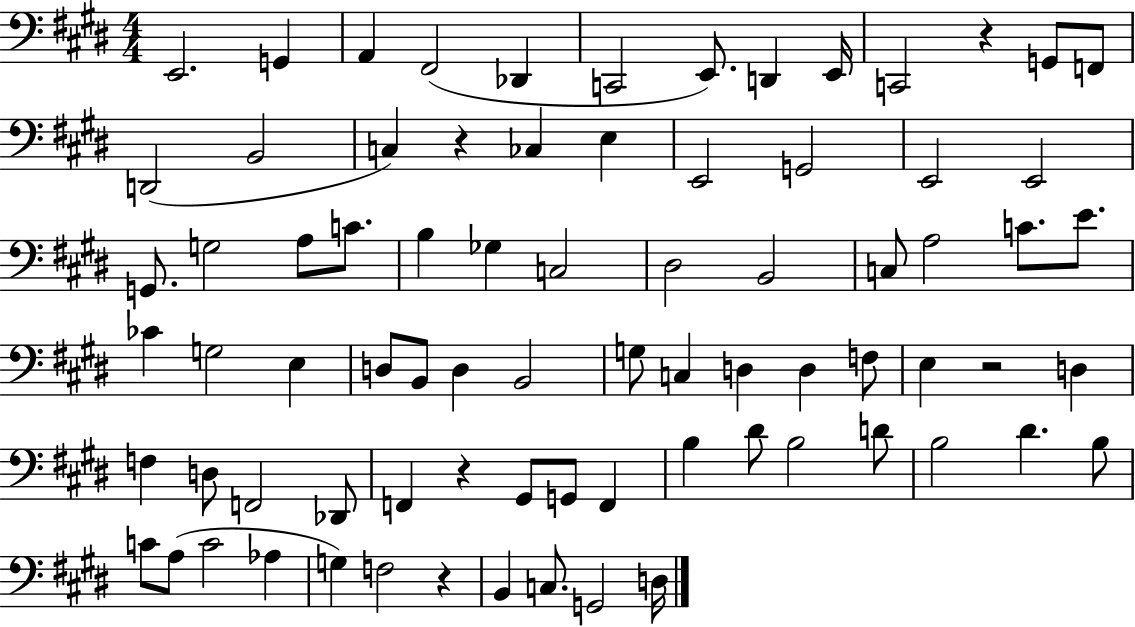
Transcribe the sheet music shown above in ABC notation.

X:1
T:
M:4/4
L:1/8
K:E clef=bass
E,,6 =G,,2 | A,,2 (F,,4 _D,,2 | =C,,4 E,,3/2) =D,,2 E,,/2 | =C,,4 z2 =G,, =F,, |
(=D,,4 B,,4 | =C,2) z2 _C,2 E,2 | E,,4 =G,,4 | E,,4 E,,4 |
=G,,3/2 =G,4 A, =C3/2 | B,2 _G,2 =C,4 | D,4 B,,4 | =C, A,4 =C3/2 E3/2 |
_C2 =G,4 E,2 | =D, B,, =D,2 B,,4 | =G, =C,2 =D,2 =D,2 =F, | E,2 z4 =D,2 |
=F,2 =D, =F,,4 _D,, | =F,,2 z2 G,, =G,, =F,,2 | B,2 D B,4 =D | B,4 D3 B, |
=C (A, =C4 _A,2 | =G,2) =F,4 z2 | B,,2 =C,3/2 =G,,4 =D,/2 |]